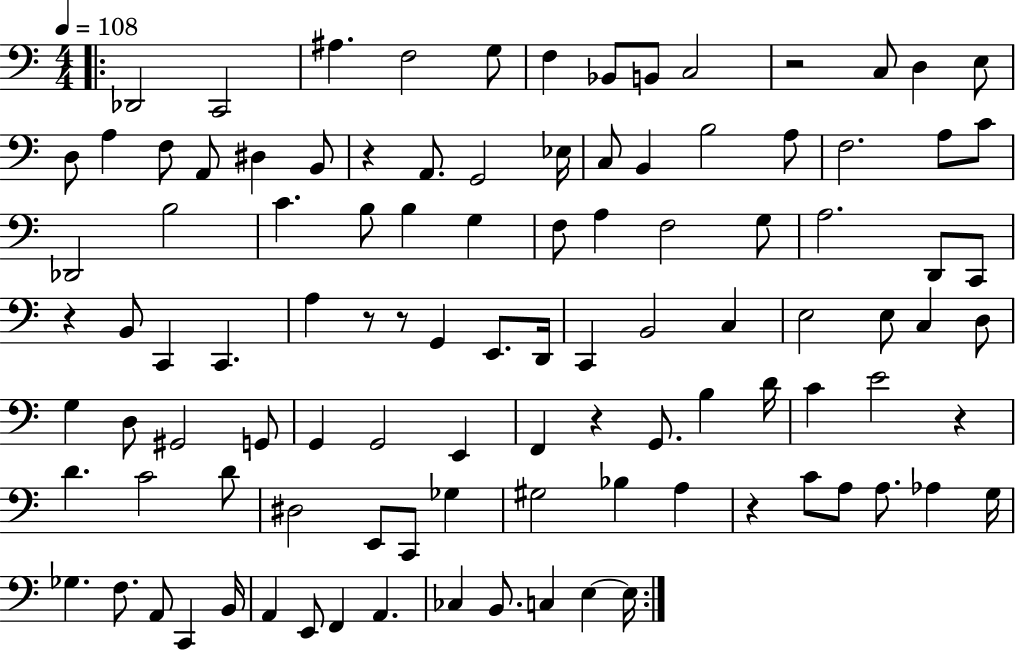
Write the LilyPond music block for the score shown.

{
  \clef bass
  \numericTimeSignature
  \time 4/4
  \key c \major
  \tempo 4 = 108
  \repeat volta 2 { \bar ".|:" des,2 c,2 | ais4. f2 g8 | f4 bes,8 b,8 c2 | r2 c8 d4 e8 | \break d8 a4 f8 a,8 dis4 b,8 | r4 a,8. g,2 ees16 | c8 b,4 b2 a8 | f2. a8 c'8 | \break des,2 b2 | c'4. b8 b4 g4 | f8 a4 f2 g8 | a2. d,8 c,8 | \break r4 b,8 c,4 c,4. | a4 r8 r8 g,4 e,8. d,16 | c,4 b,2 c4 | e2 e8 c4 d8 | \break g4 d8 gis,2 g,8 | g,4 g,2 e,4 | f,4 r4 g,8. b4 d'16 | c'4 e'2 r4 | \break d'4. c'2 d'8 | dis2 e,8 c,8 ges4 | gis2 bes4 a4 | r4 c'8 a8 a8. aes4 g16 | \break ges4. f8. a,8 c,4 b,16 | a,4 e,8 f,4 a,4. | ces4 b,8. c4 e4~ e16 | }
}